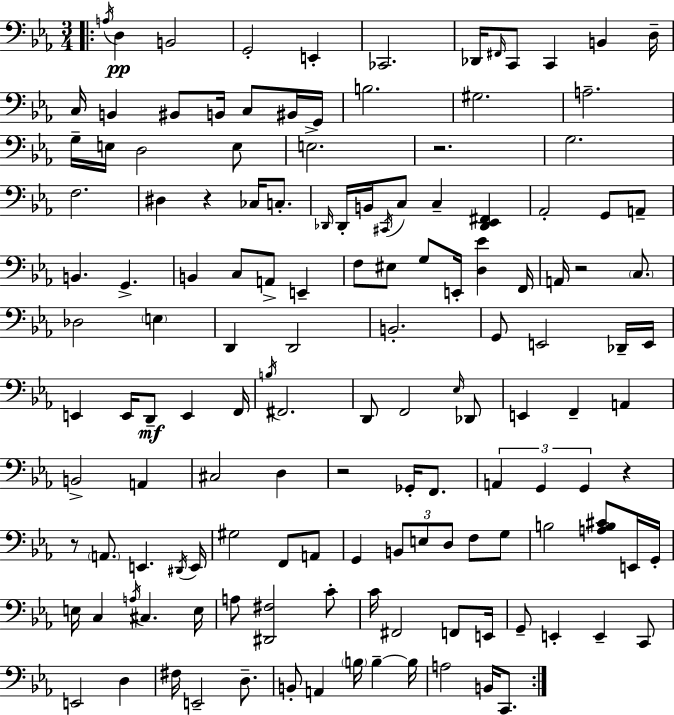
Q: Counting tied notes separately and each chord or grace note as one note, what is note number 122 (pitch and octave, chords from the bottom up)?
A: E2